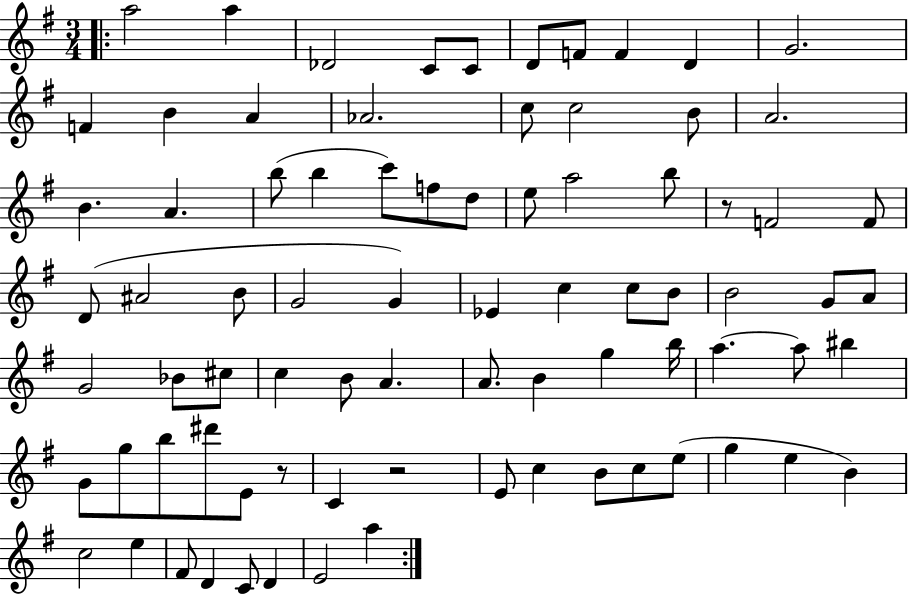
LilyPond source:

{
  \clef treble
  \numericTimeSignature
  \time 3/4
  \key g \major
  \repeat volta 2 { \bar ".|:" a''2 a''4 | des'2 c'8 c'8 | d'8 f'8 f'4 d'4 | g'2. | \break f'4 b'4 a'4 | aes'2. | c''8 c''2 b'8 | a'2. | \break b'4. a'4. | b''8( b''4 c'''8) f''8 d''8 | e''8 a''2 b''8 | r8 f'2 f'8 | \break d'8( ais'2 b'8 | g'2 g'4) | ees'4 c''4 c''8 b'8 | b'2 g'8 a'8 | \break g'2 bes'8 cis''8 | c''4 b'8 a'4. | a'8. b'4 g''4 b''16 | a''4.~ a''8 bis''4 | \break g'8 g''8 b''8 dis'''8 e'8 r8 | c'4 r2 | e'8 c''4 b'8 c''8 e''8( | g''4 e''4 b'4) | \break c''2 e''4 | fis'8 d'4 c'8 d'4 | e'2 a''4 | }
}